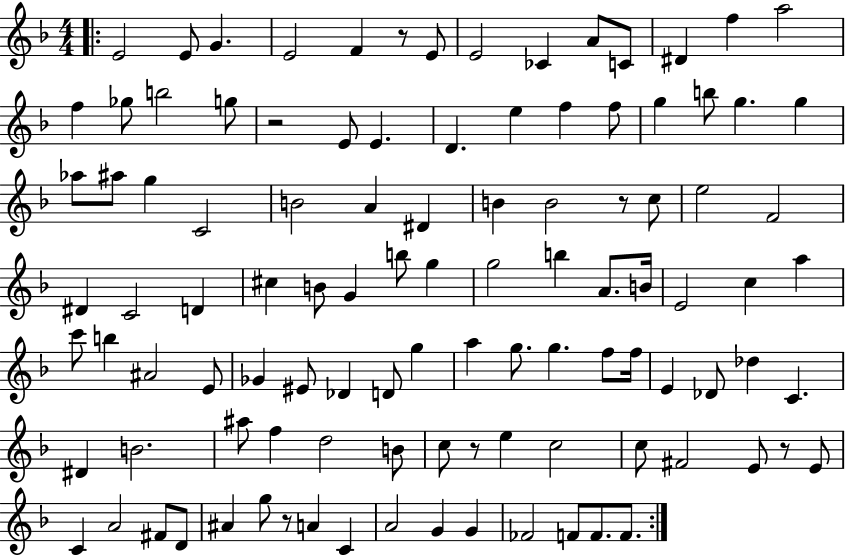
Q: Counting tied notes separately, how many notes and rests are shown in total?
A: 106